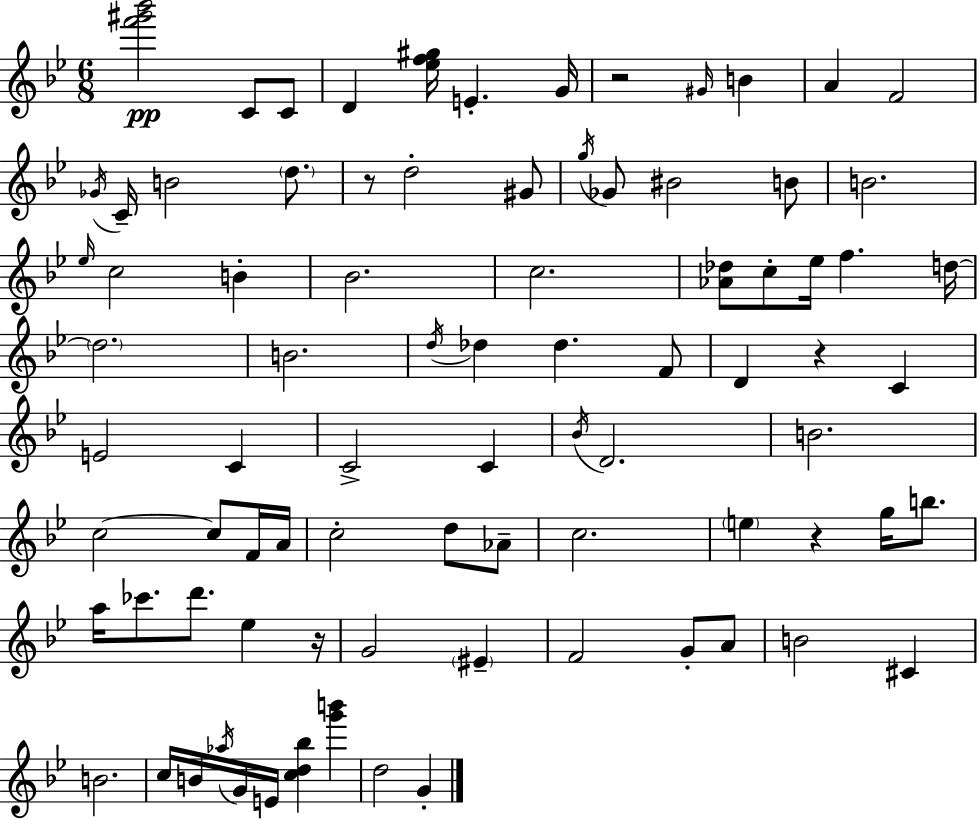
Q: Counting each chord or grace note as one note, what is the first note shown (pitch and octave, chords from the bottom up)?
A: [F6,G#6,Bb6]